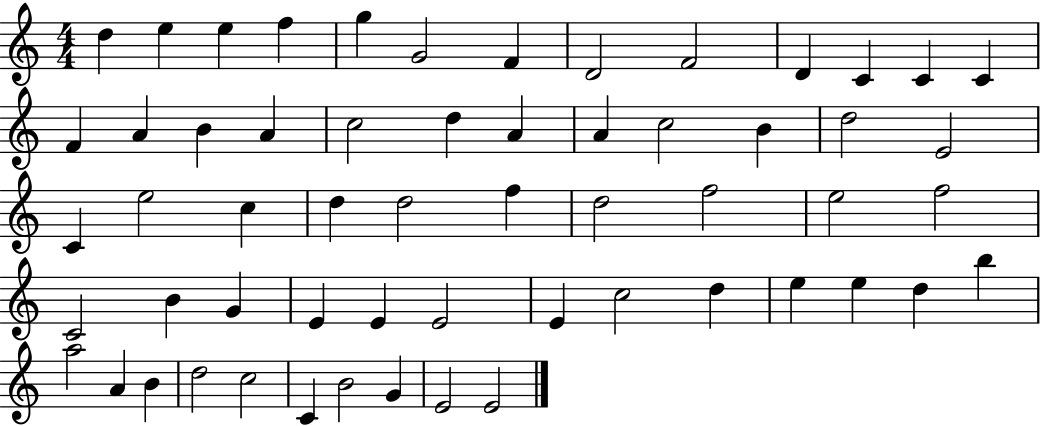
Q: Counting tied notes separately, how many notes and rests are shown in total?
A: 58